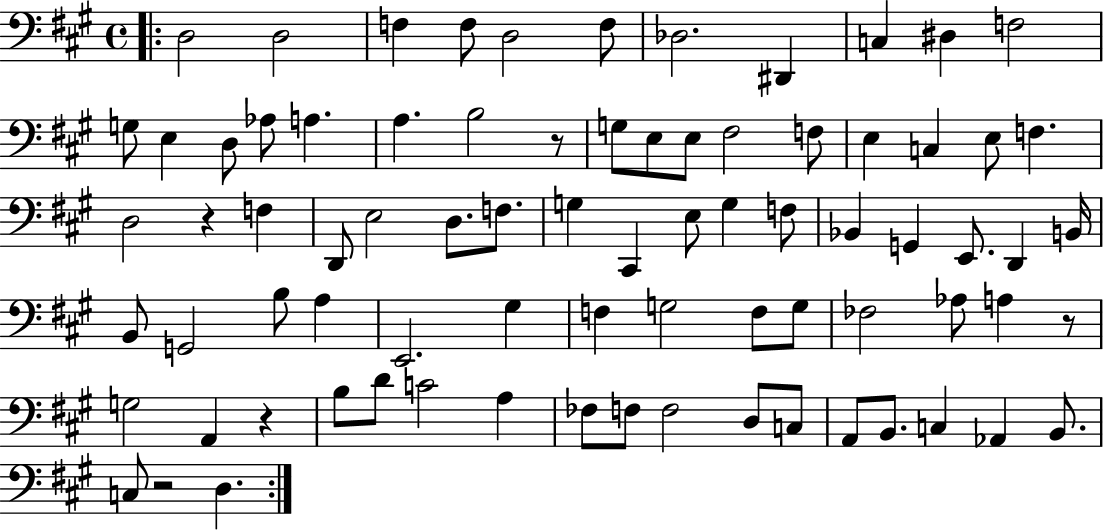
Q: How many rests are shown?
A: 5